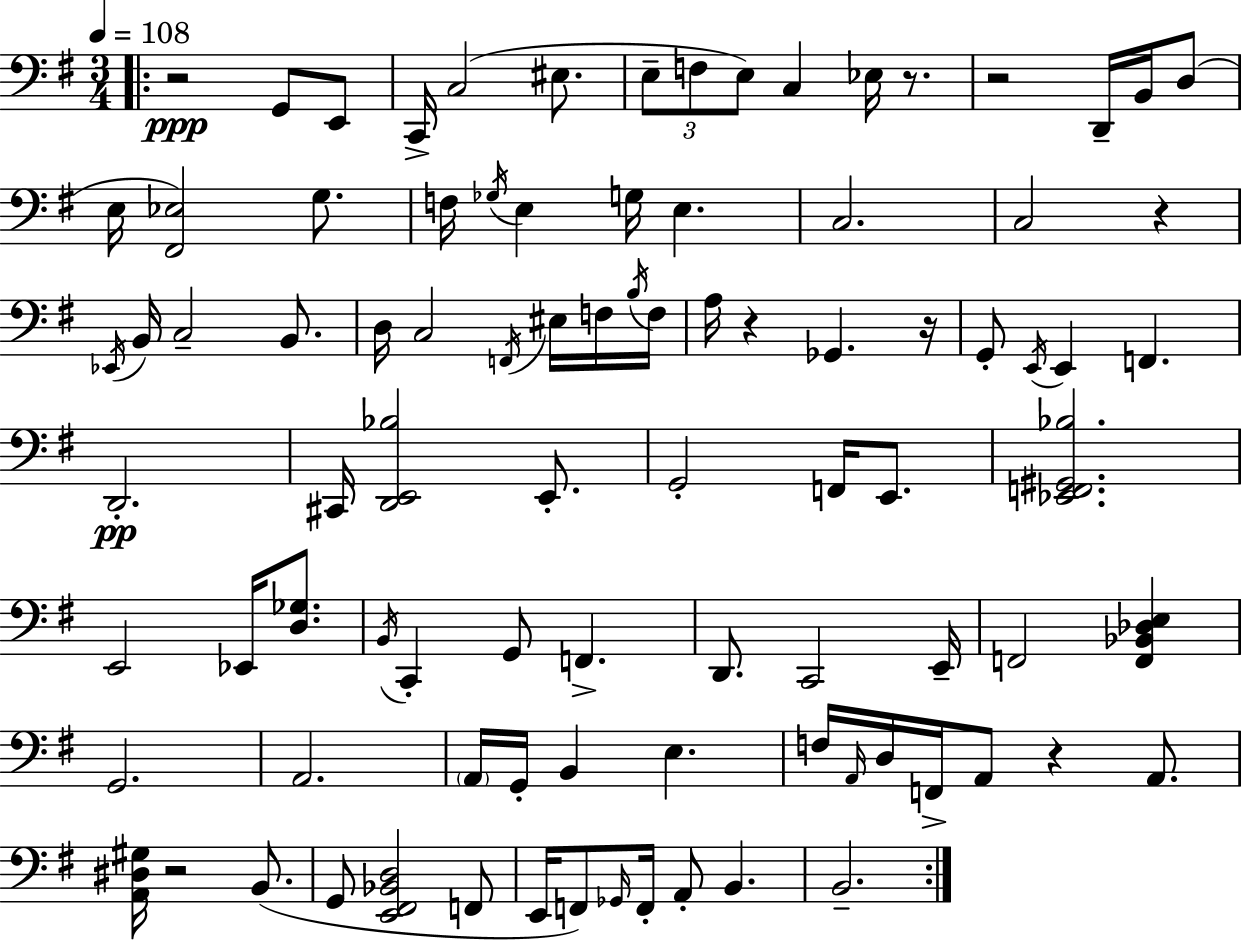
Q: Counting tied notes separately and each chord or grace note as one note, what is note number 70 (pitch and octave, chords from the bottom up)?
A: F2